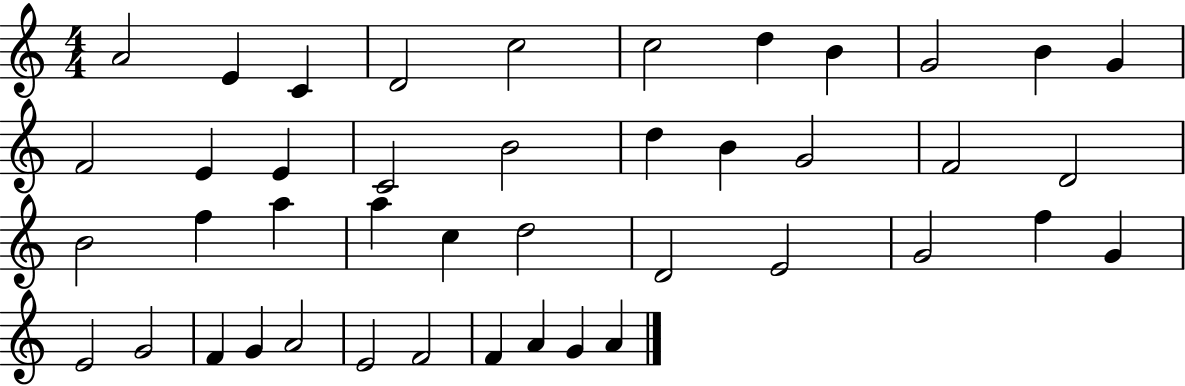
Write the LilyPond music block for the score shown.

{
  \clef treble
  \numericTimeSignature
  \time 4/4
  \key c \major
  a'2 e'4 c'4 | d'2 c''2 | c''2 d''4 b'4 | g'2 b'4 g'4 | \break f'2 e'4 e'4 | c'2 b'2 | d''4 b'4 g'2 | f'2 d'2 | \break b'2 f''4 a''4 | a''4 c''4 d''2 | d'2 e'2 | g'2 f''4 g'4 | \break e'2 g'2 | f'4 g'4 a'2 | e'2 f'2 | f'4 a'4 g'4 a'4 | \break \bar "|."
}